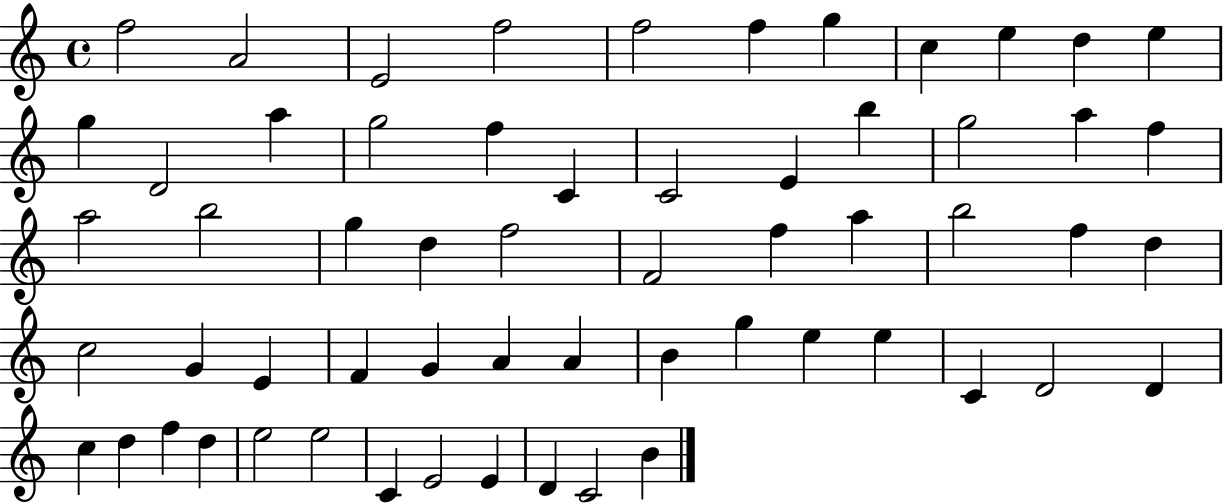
X:1
T:
M:C
L:1/8
K:C
f4 A4 | E4 f4 | f4 f2 g2 | c2 e2 d2 e2 |
g2 D4 a2 | g4 f2 C2 | C4 E2 b2 | g4 a2 f2 |
a4 b4 | g2 d2 f4 | F4 f2 a2 | b4 f2 d2 |
c4 G2 E2 | F2 G2 A2 A2 | B2 g2 e2 e2 | C2 D4 D2 |
c2 d2 f2 d2 | e4 e4 | C2 E4 E2 | D2 C4 B2 |]